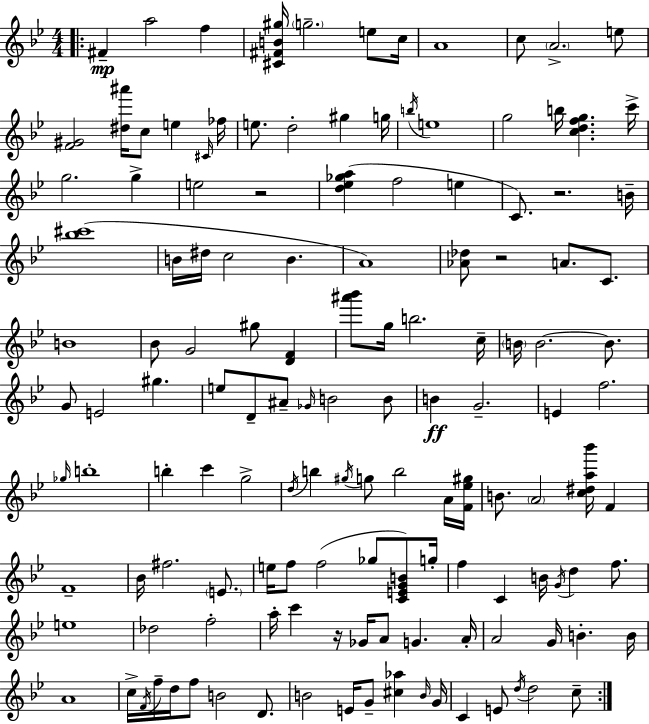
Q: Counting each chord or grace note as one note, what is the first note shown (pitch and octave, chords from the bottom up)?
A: F#4